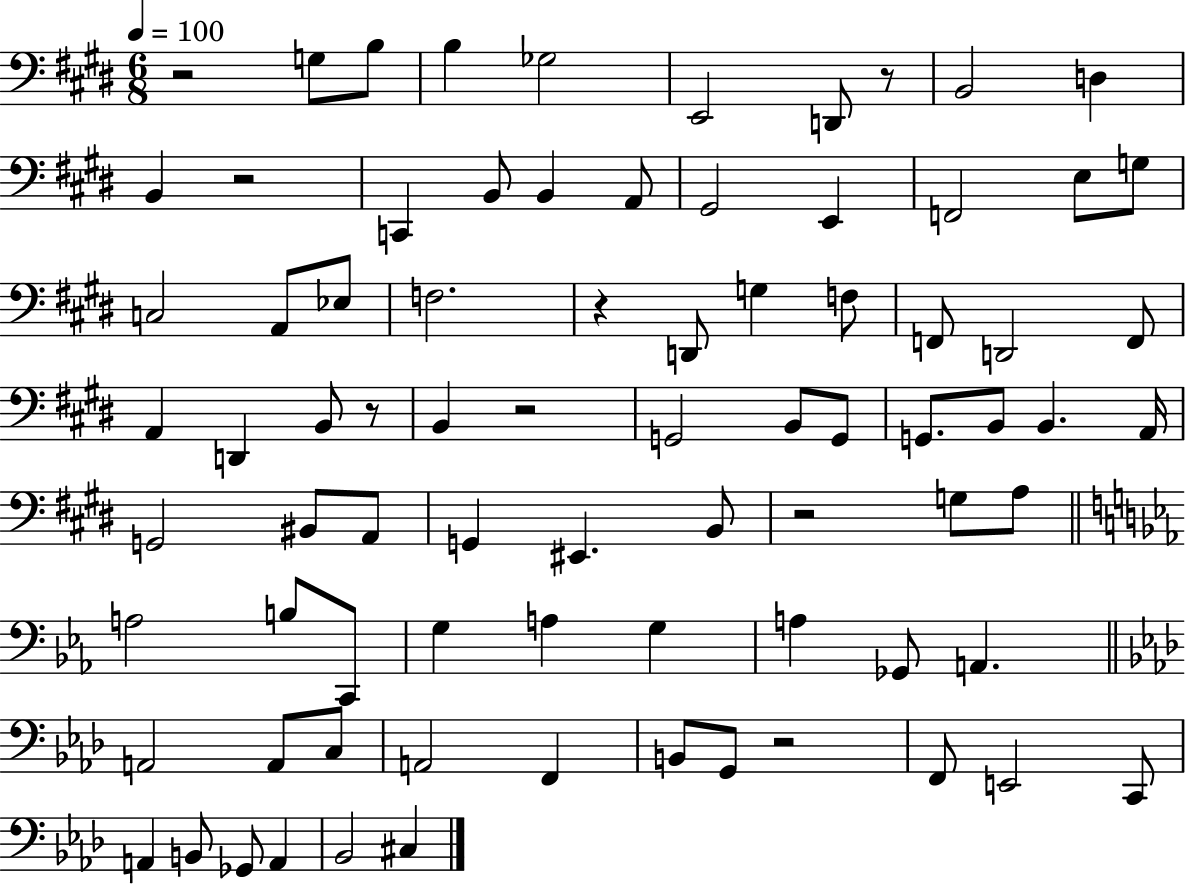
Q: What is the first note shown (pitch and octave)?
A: G3